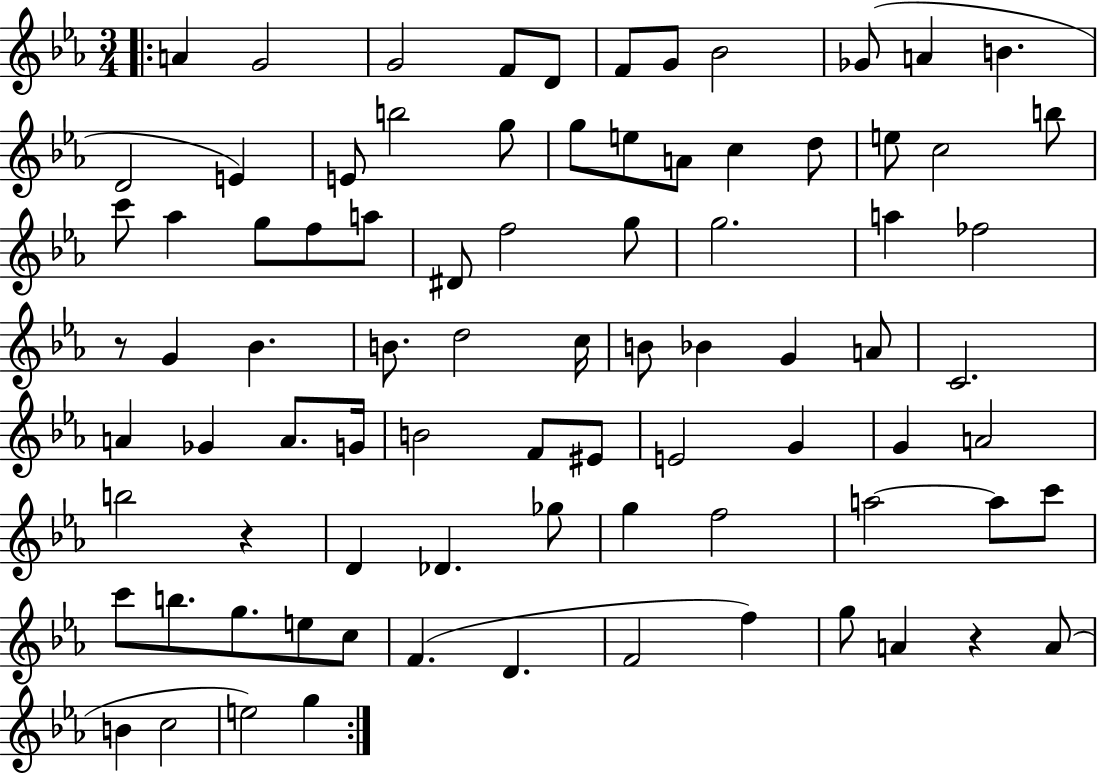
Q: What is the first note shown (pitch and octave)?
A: A4